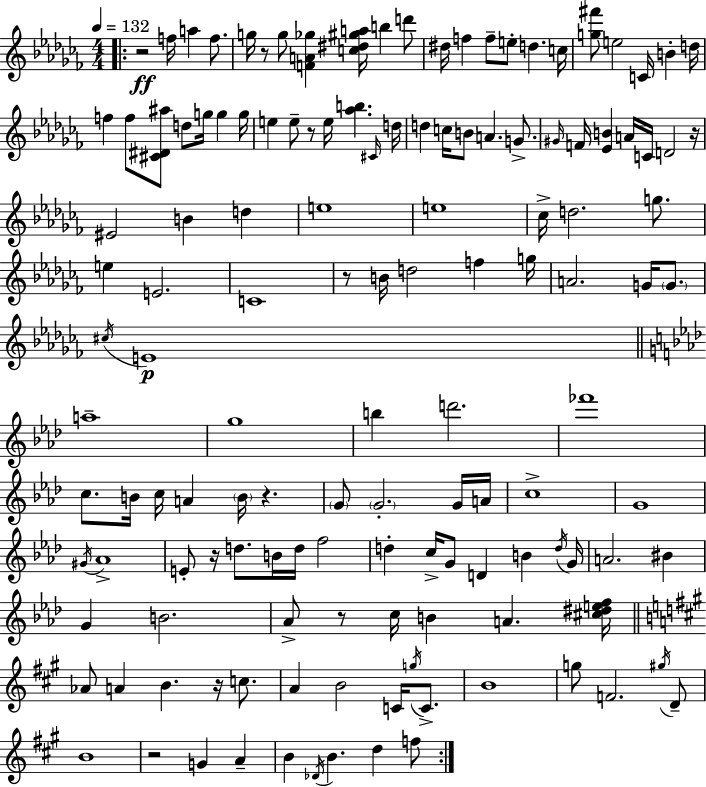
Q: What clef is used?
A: treble